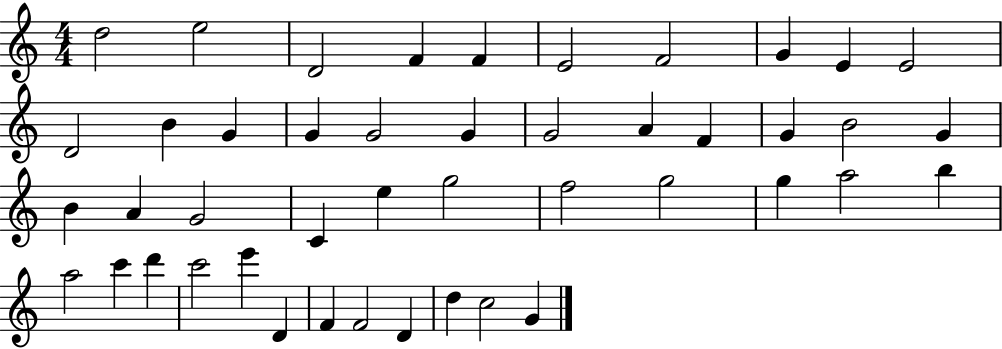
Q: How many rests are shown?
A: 0